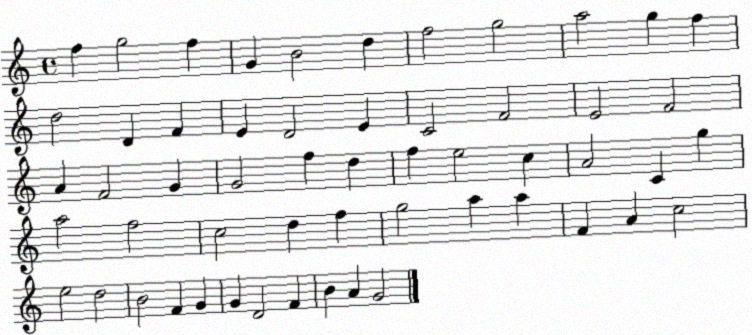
X:1
T:
M:C
L:1/8
K:C
f2 g4 f2 | G2 B4 d2 | f4 g4 | a4 g2 f2 |
d4 D2 F2 | E2 D4 E2 | C4 F4 | E4 F4 |
A2 F4 G2 | G4 f2 d2 | f2 e4 c2 | A4 C2 g2 |
a4 f4 | c4 d2 f2 | g4 a2 a2 | F2 A2 c4 |
e4 d4 | B4 F2 G2 | G2 D4 F2 | B2 A2 G4 |]